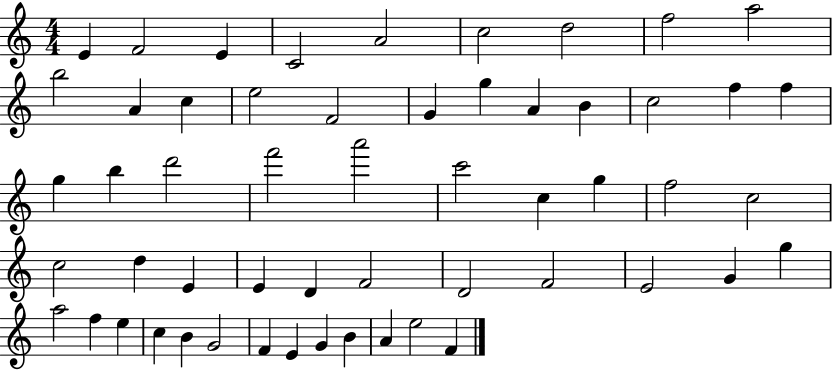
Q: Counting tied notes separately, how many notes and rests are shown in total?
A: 55